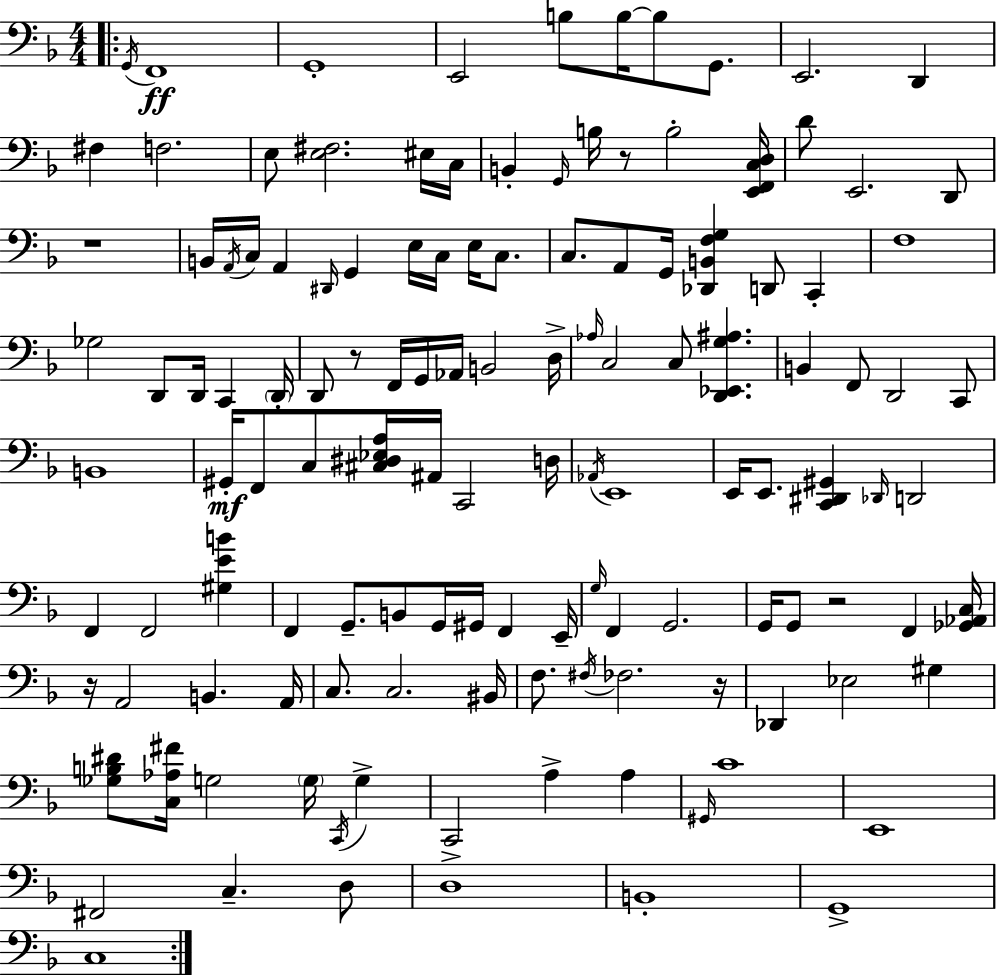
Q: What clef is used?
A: bass